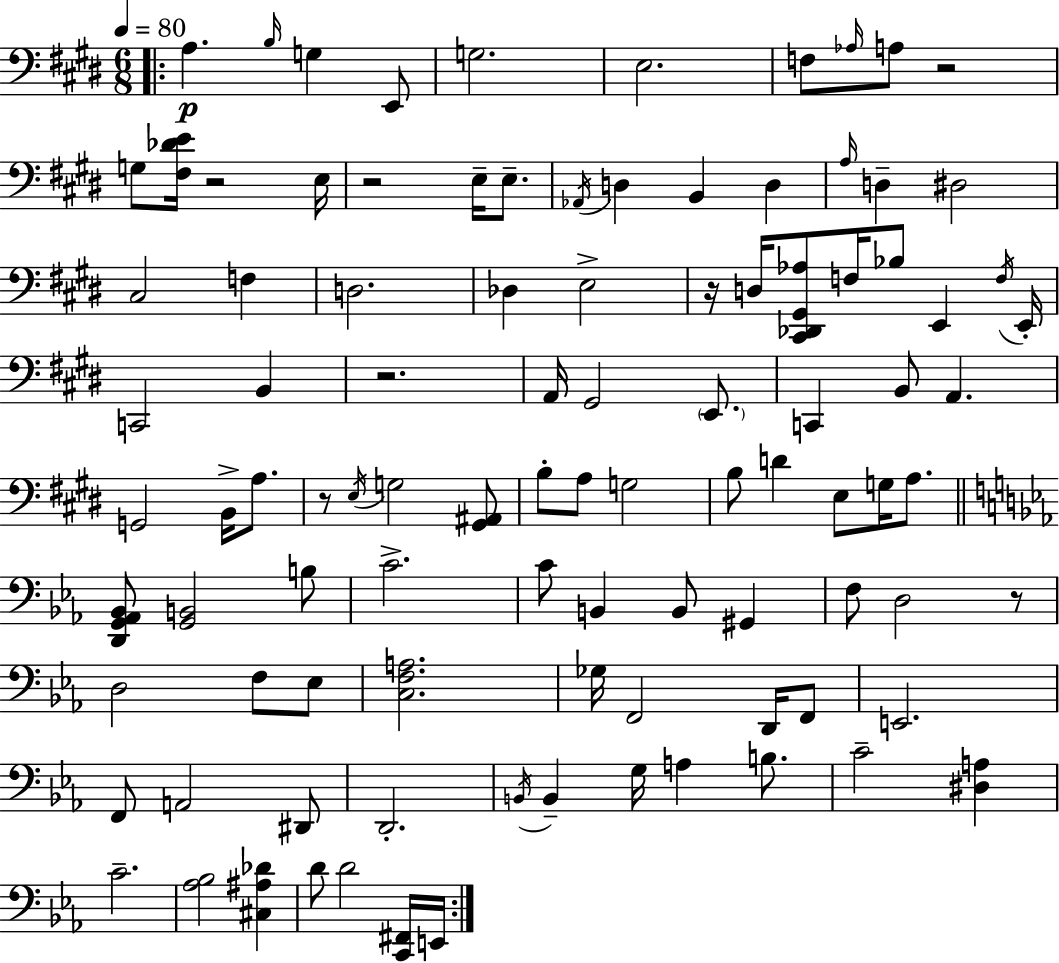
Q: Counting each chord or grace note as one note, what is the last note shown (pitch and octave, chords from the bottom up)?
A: E2